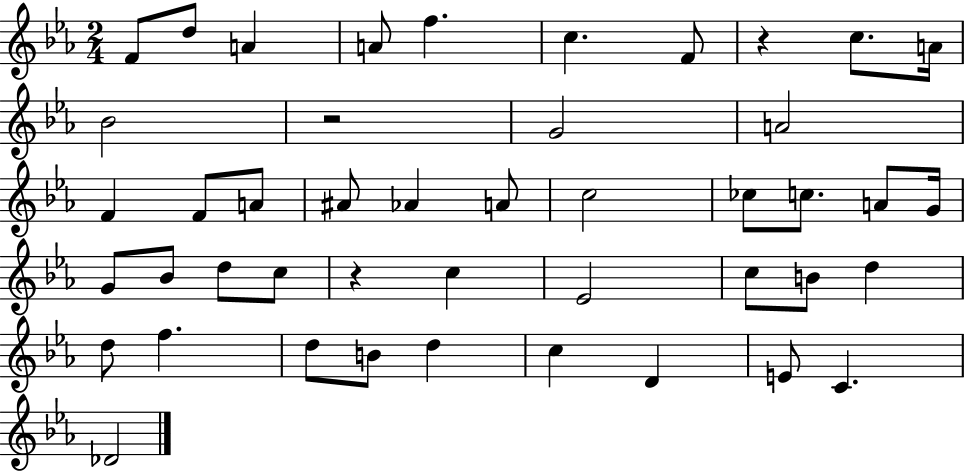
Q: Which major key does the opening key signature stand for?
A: Eb major